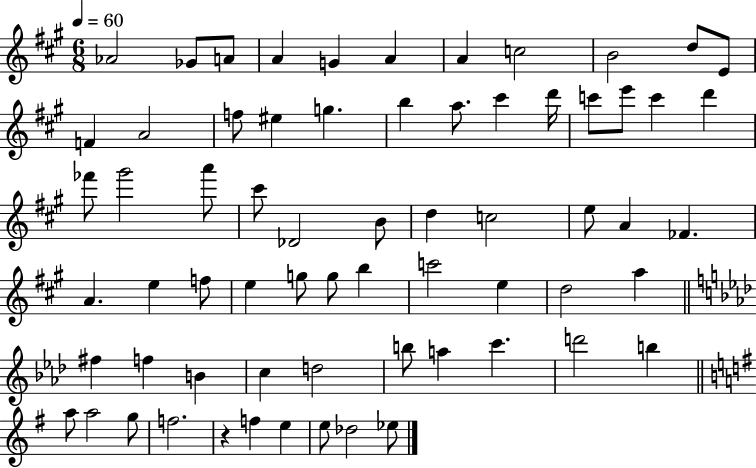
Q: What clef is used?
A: treble